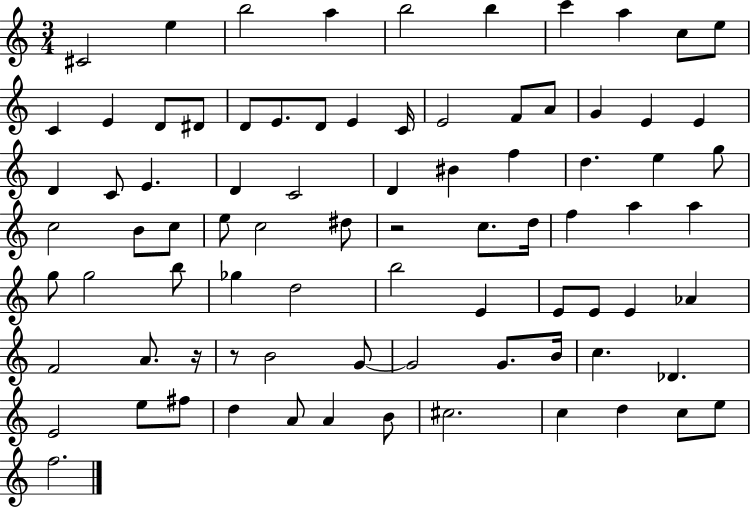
{
  \clef treble
  \numericTimeSignature
  \time 3/4
  \key c \major
  cis'2 e''4 | b''2 a''4 | b''2 b''4 | c'''4 a''4 c''8 e''8 | \break c'4 e'4 d'8 dis'8 | d'8 e'8. d'8 e'4 c'16 | e'2 f'8 a'8 | g'4 e'4 e'4 | \break d'4 c'8 e'4. | d'4 c'2 | d'4 bis'4 f''4 | d''4. e''4 g''8 | \break c''2 b'8 c''8 | e''8 c''2 dis''8 | r2 c''8. d''16 | f''4 a''4 a''4 | \break g''8 g''2 b''8 | ges''4 d''2 | b''2 e'4 | e'8 e'8 e'4 aes'4 | \break f'2 a'8. r16 | r8 b'2 g'8~ | g'2 g'8. b'16 | c''4. des'4. | \break e'2 e''8 fis''8 | d''4 a'8 a'4 b'8 | cis''2. | c''4 d''4 c''8 e''8 | \break f''2. | \bar "|."
}